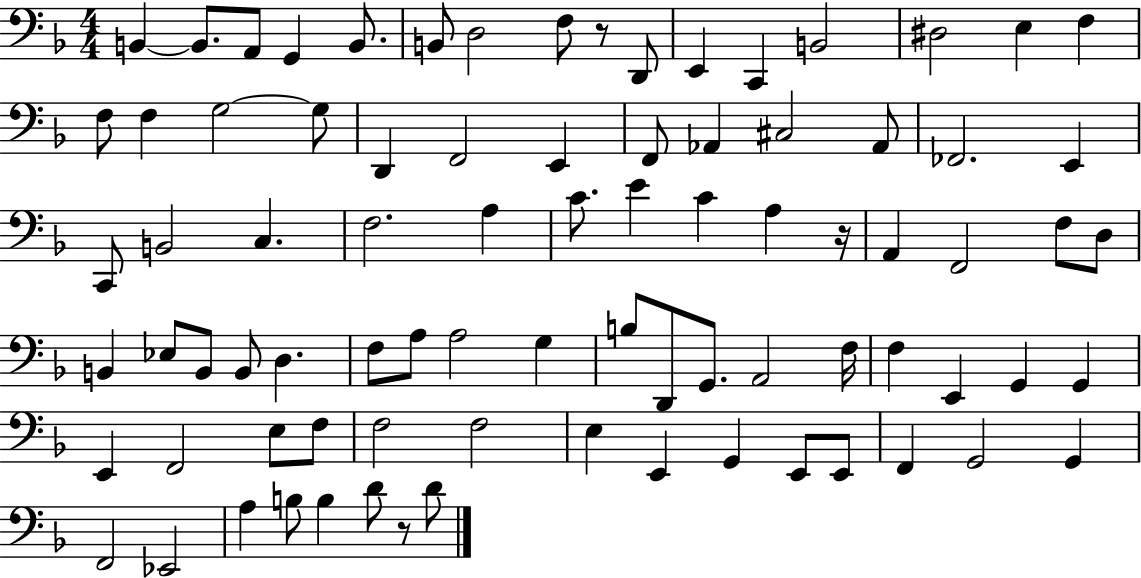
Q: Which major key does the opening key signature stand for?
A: F major